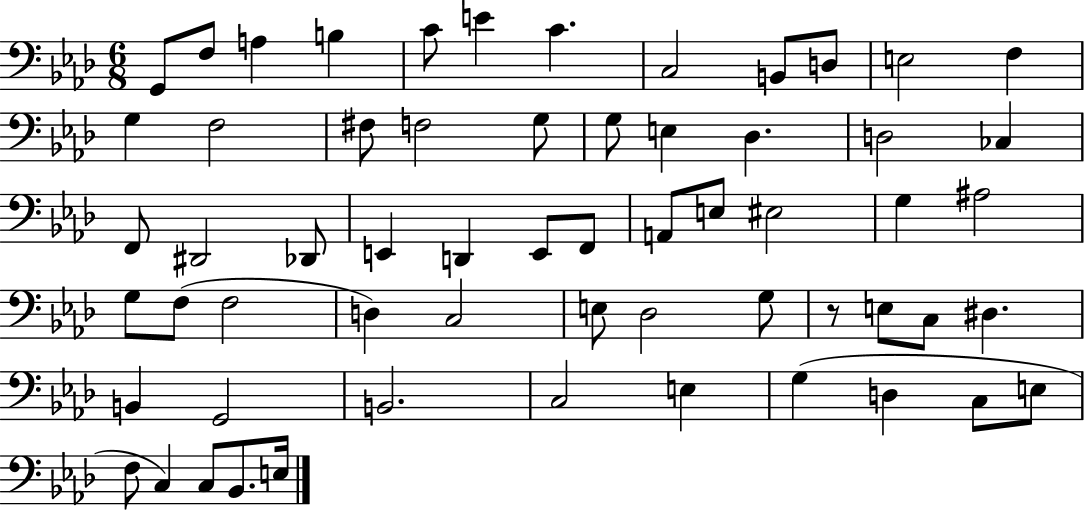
{
  \clef bass
  \numericTimeSignature
  \time 6/8
  \key aes \major
  g,8 f8 a4 b4 | c'8 e'4 c'4. | c2 b,8 d8 | e2 f4 | \break g4 f2 | fis8 f2 g8 | g8 e4 des4. | d2 ces4 | \break f,8 dis,2 des,8 | e,4 d,4 e,8 f,8 | a,8 e8 eis2 | g4 ais2 | \break g8 f8( f2 | d4) c2 | e8 des2 g8 | r8 e8 c8 dis4. | \break b,4 g,2 | b,2. | c2 e4 | g4( d4 c8 e8 | \break f8 c4) c8 bes,8. e16 | \bar "|."
}